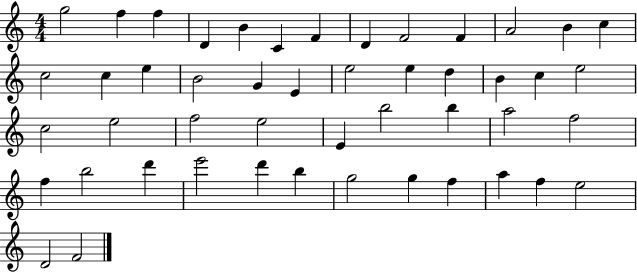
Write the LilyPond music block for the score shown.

{
  \clef treble
  \numericTimeSignature
  \time 4/4
  \key c \major
  g''2 f''4 f''4 | d'4 b'4 c'4 f'4 | d'4 f'2 f'4 | a'2 b'4 c''4 | \break c''2 c''4 e''4 | b'2 g'4 e'4 | e''2 e''4 d''4 | b'4 c''4 e''2 | \break c''2 e''2 | f''2 e''2 | e'4 b''2 b''4 | a''2 f''2 | \break f''4 b''2 d'''4 | e'''2 d'''4 b''4 | g''2 g''4 f''4 | a''4 f''4 e''2 | \break d'2 f'2 | \bar "|."
}